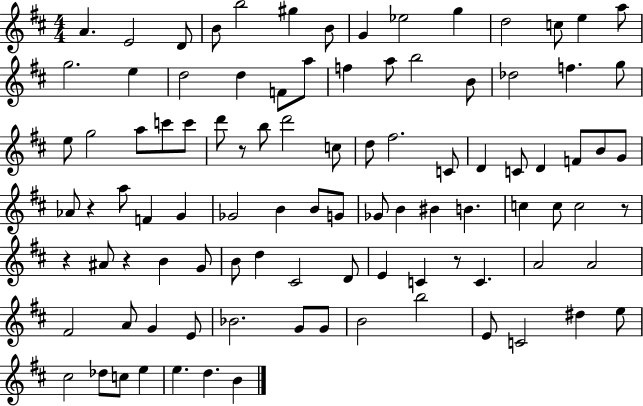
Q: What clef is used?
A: treble